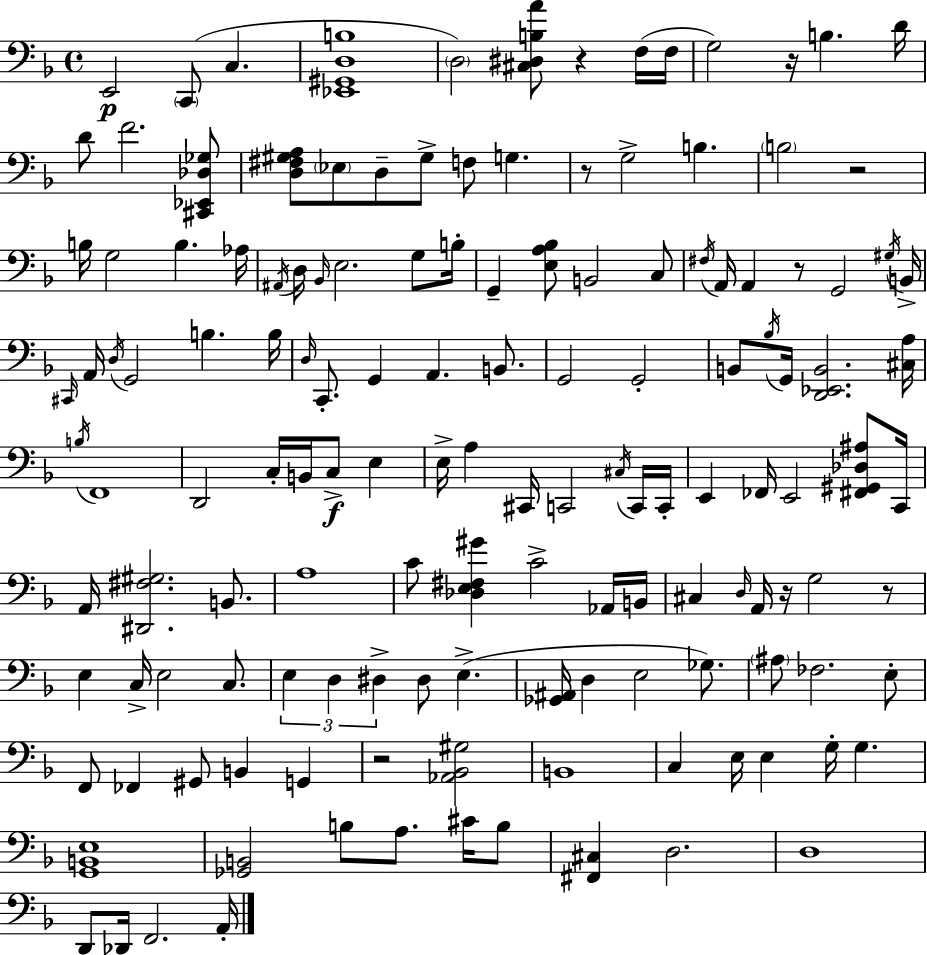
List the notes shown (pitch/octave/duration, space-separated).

E2/h C2/e C3/q. [Eb2,G#2,D3,B3]/w D3/h [C#3,D#3,B3,A4]/e R/q F3/s F3/s G3/h R/s B3/q. D4/s D4/e F4/h. [C#2,Eb2,Db3,Gb3]/e [D3,F#3,G#3,A3]/e Eb3/e D3/e G#3/e F3/e G3/q. R/e G3/h B3/q. B3/h R/h B3/s G3/h B3/q. Ab3/s {A#2/s} D3/s {Bb2/s} E3/h. G3/e B3/s G2/q [E3,A3,Bb3]/e B2/h C3/e {F#3/s} A2/s A2/q R/e G2/h {G#3/s} B2/s {C#2/s} A2/s {D3/s} G2/h B3/q. B3/s {D3/s} C2/e. G2/q A2/q. B2/e. G2/h G2/h B2/e {Bb3/s} G2/s [D2,Eb2,B2]/h. [C#3,A3]/s {B3/s} F2/w D2/h C3/s B2/s C3/e E3/q E3/s A3/q C#2/s C2/h {C#3/s} C2/s C2/s E2/q Fb2/s E2/h [F#2,G#2,Db3,A#3]/e C2/s A2/s [D#2,F#3,G#3]/h. B2/e. A3/w C4/e [Db3,E3,F#3,G#4]/q C4/h Ab2/s B2/s C#3/q {D3/s} A2/s R/s G3/h R/e E3/q C3/s E3/h C3/e. 3(E3/q D3/q D#3/q) D#3/e E3/q. [Gb2,A#2]/s D3/q E3/h Gb3/e. A#3/e Fb3/h. E3/e F2/e Fb2/q G#2/e B2/q G2/q R/h [Ab2,Bb2,G#3]/h B2/w C3/q E3/s E3/q G3/s G3/q. [G2,B2,E3]/w [Gb2,B2]/h B3/e A3/e. C#4/s B3/e [F#2,C#3]/q D3/h. D3/w D2/e Db2/s F2/h. A2/s